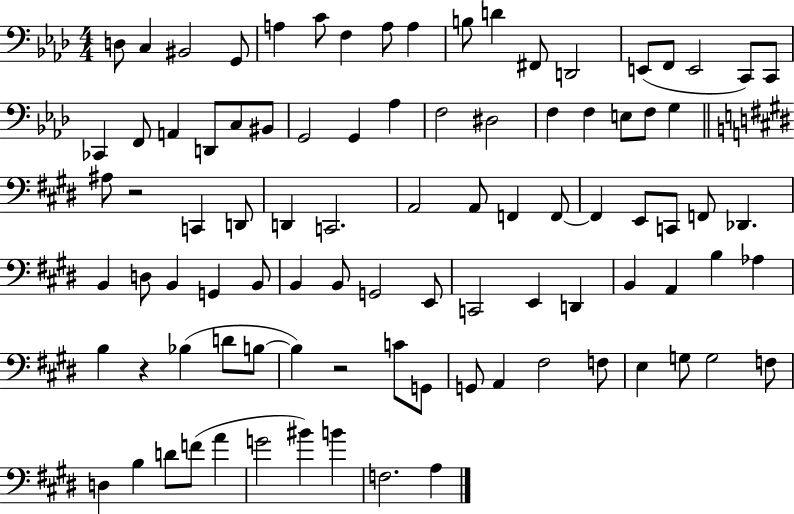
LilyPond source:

{
  \clef bass
  \numericTimeSignature
  \time 4/4
  \key aes \major
  d8 c4 bis,2 g,8 | a4 c'8 f4 a8 a4 | b8 d'4 fis,8 d,2 | e,8( f,8 e,2 c,8) c,8 | \break ces,4 f,8 a,4 d,8 c8 bis,8 | g,2 g,4 aes4 | f2 dis2 | f4 f4 e8 f8 g4 | \break \bar "||" \break \key e \major ais8 r2 c,4 d,8 | d,4 c,2. | a,2 a,8 f,4 f,8~ | f,4 e,8 c,8 f,8 des,4. | \break b,4 d8 b,4 g,4 b,8 | b,4 b,8 g,2 e,8 | c,2 e,4 d,4 | b,4 a,4 b4 aes4 | \break b4 r4 bes4( d'8 b8~ | b4) r2 c'8 g,8 | g,8 a,4 fis2 f8 | e4 g8 g2 f8 | \break d4 b4 d'8 f'8( a'4 | g'2 bis'4) b'4 | f2. a4 | \bar "|."
}